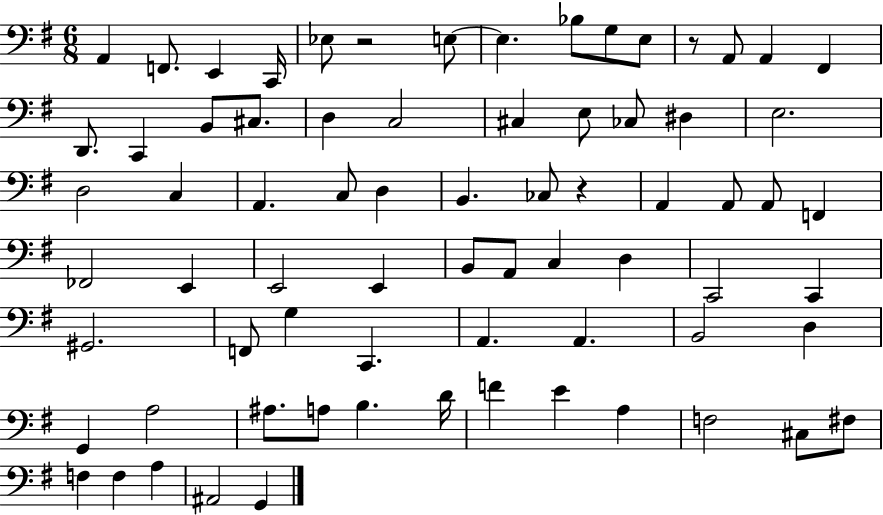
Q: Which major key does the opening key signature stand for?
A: G major